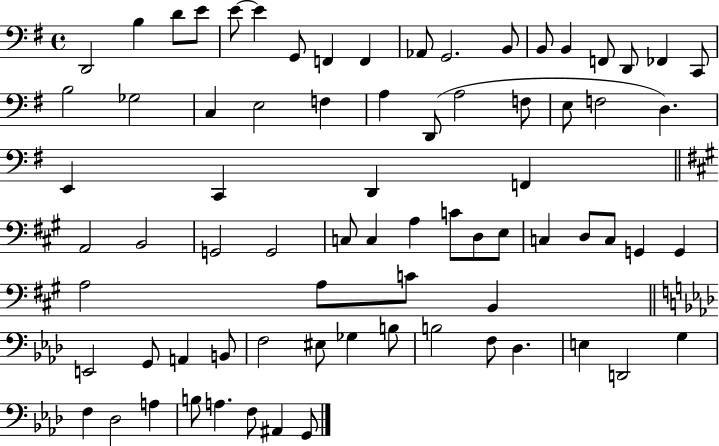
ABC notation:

X:1
T:
M:C
L:1/8
K:G clef=bass
D,,4 B,2 D E | E- E2 G,, =F,,2 =F,,2 | _A,, G,,6 B,, | B,, B,,2 =F,, D,, _F,,2 C,, |
B,4 _G,4 | C,2 E,4 =F,2 | A,2 (D,, A,4 =F, | E, =F,4 D,3) |
E,,2 C,,2 D,,2 =F,,2 ||
K:A clef=bass
A,,4 B,,4 | =G,,4 =G,,4 | =C, =C,2 A,2 =C D, E, | =C,2 D, =C, =G,,2 =G,,2 |
A,4 A, =C B,,2 ||
K:Fm clef=bass
=E,,4 G,, =A,,2 =B,, | F,4 ^E, _G,2 =B, | =B,4 F, D,3 | =E,2 =D,,4 G,2 |
F,2 D,4 =A,2 | =B, =A,3 F, ^A,,2 G,, |]